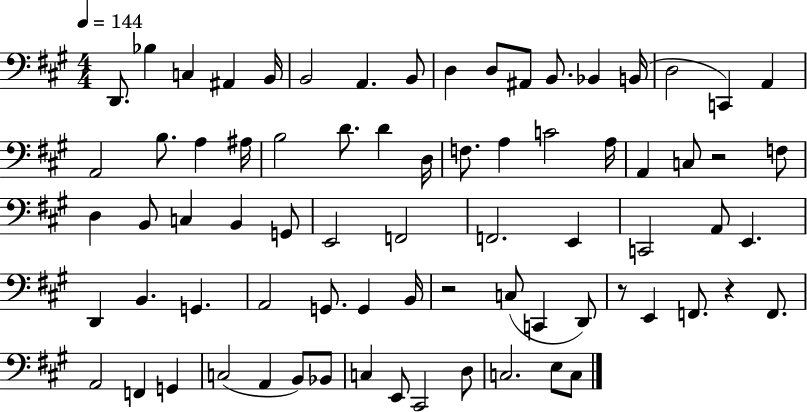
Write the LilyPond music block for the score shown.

{
  \clef bass
  \numericTimeSignature
  \time 4/4
  \key a \major
  \tempo 4 = 144
  d,8. bes4 c4 ais,4 b,16 | b,2 a,4. b,8 | d4 d8 ais,8 b,8. bes,4 b,16( | d2 c,4) a,4 | \break a,2 b8. a4 ais16 | b2 d'8. d'4 d16 | f8. a4 c'2 a16 | a,4 c8 r2 f8 | \break d4 b,8 c4 b,4 g,8 | e,2 f,2 | f,2. e,4 | c,2 a,8 e,4. | \break d,4 b,4. g,4. | a,2 g,8. g,4 b,16 | r2 c8( c,4 d,8) | r8 e,4 f,8. r4 f,8. | \break a,2 f,4 g,4 | c2( a,4 b,8) bes,8 | c4 e,8 cis,2 d8 | c2. e8 c8 | \break \bar "|."
}